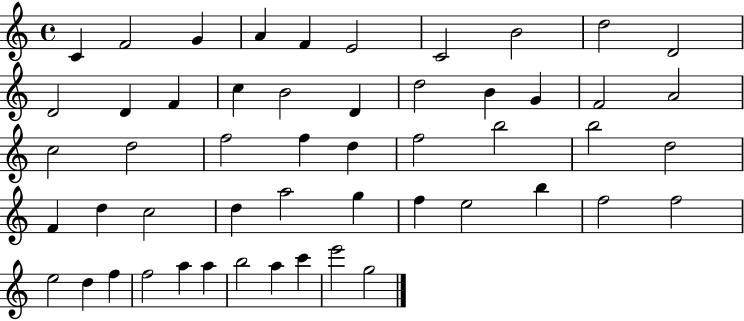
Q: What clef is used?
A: treble